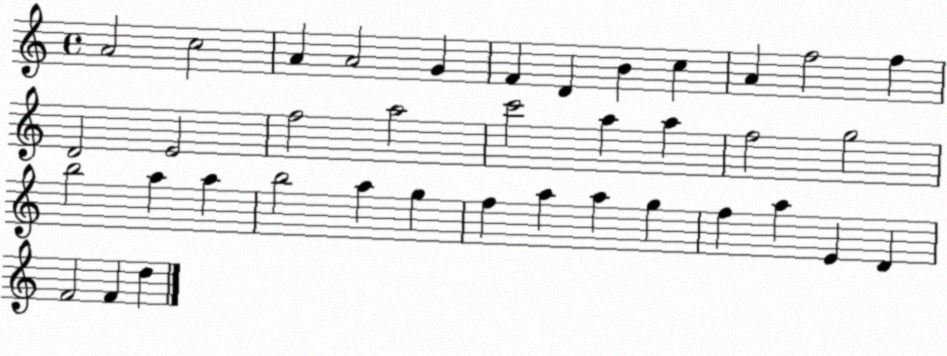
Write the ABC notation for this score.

X:1
T:
M:C
L:1/8
K:C
A4 c4 | A2 A4 G2 | F2 D2 B2 c2 | A2 f4 f2 |
D4 E4 | f4 a4 | c'4 a2 a2 | f4 g4 |
b4 a2 a2 | b4 a2 g2 | f2 a2 a2 g2 | f2 a2 E2 D2 |
F4 F2 d2 |]